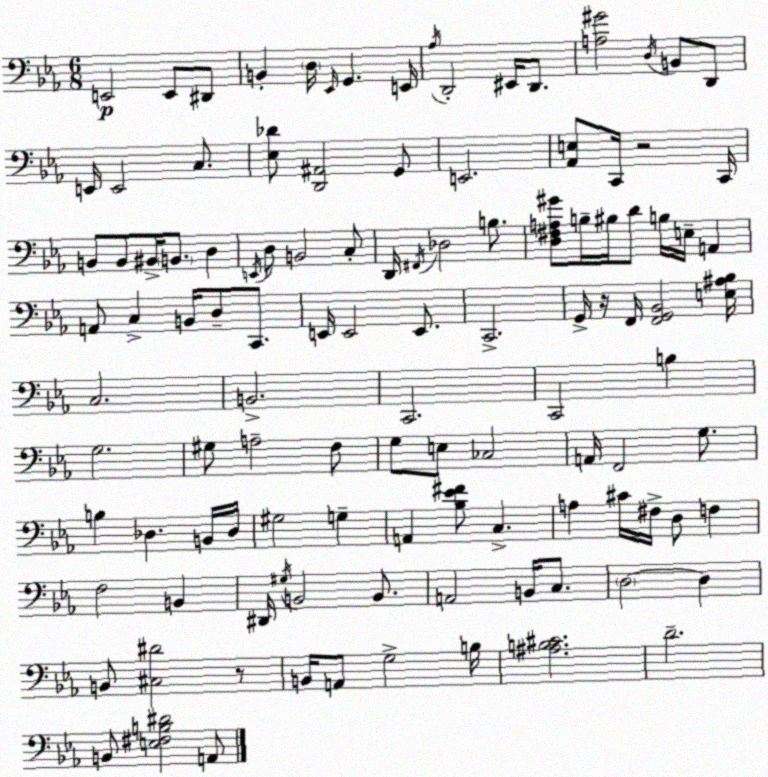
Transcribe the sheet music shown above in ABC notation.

X:1
T:
M:6/8
L:1/8
K:Cm clef=bass
!p!=E,,4 =E,, ^D,, | .=B,,2 D,/2 {E,,/2} G,,3 =E,,/2 | {/A,/2} .D,,4 ^E,,/2 D,,3/2 | [=A,^G]4 {/D,/2} =B,, D,, |
=E,,/2 =E,,4 C,3/2 | [E,_D] [=D,,^A,,]4 G,, | =E,,6 | [A,,=E,] C,,/2 z4 C,,/2 |
=B,, =B,, !accent!^B,,/2 =B,,3/2 D,2 | {/=E,,/2} D, =B,,4 .C, | D,,/2 {/^F,,/2} _D,4 =B,3/2 | [D,^F,=A,^G] !tenuto!=B,/2 ^B,/2 D =B,/2 !tenuto!=E,/2 =A,,2 |
=A,, !accent!C,2 =B,,/2 !tenuto!D, C,,3/2 | =E,,/2 =E,,4 =E,,3/2 | !accent!C,,6 | !accent!G,,/2 z/2 F,,/2 [F,,G,,B,,]4 [=E,^A,B,]/2 |
C,6 | !accent!=B,,6 | C,,6 | C,,4 =B,2 |
G,6 | ^G, !tenuto!=A,4 F, | G, =E, _C,4 | =A,,/2 F,,4 G,3/2 |
=B,2 _D,3 =B,,/2 _D,/2 | ^G,4 !tenuto!=G,2 | =A,,2 [B,E^F] !accent!C,3 | =A,2 ^C/2 !accent!^F,/2 D, =F,2 |
F,4 =B,,2 | ^D,,/2 {/^G,/2} =B,,4 =B,,3/2 | =A,,4 =B,,/2 C,3/2 | D,4- D,2 |
=B,, [^C,^D]4 z | =B,,/2 =A,, !accent!G,4 =B,/2 | [^A,=B,^C]6 | !tenuto!D6 |
=B,, [=E,^F,=B,^D]4 =A,, |]